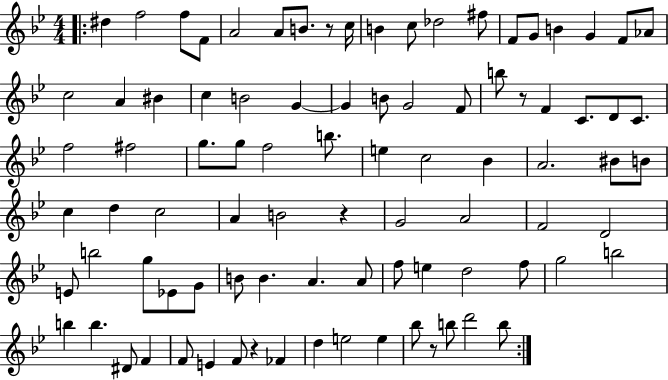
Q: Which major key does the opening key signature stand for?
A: Bb major